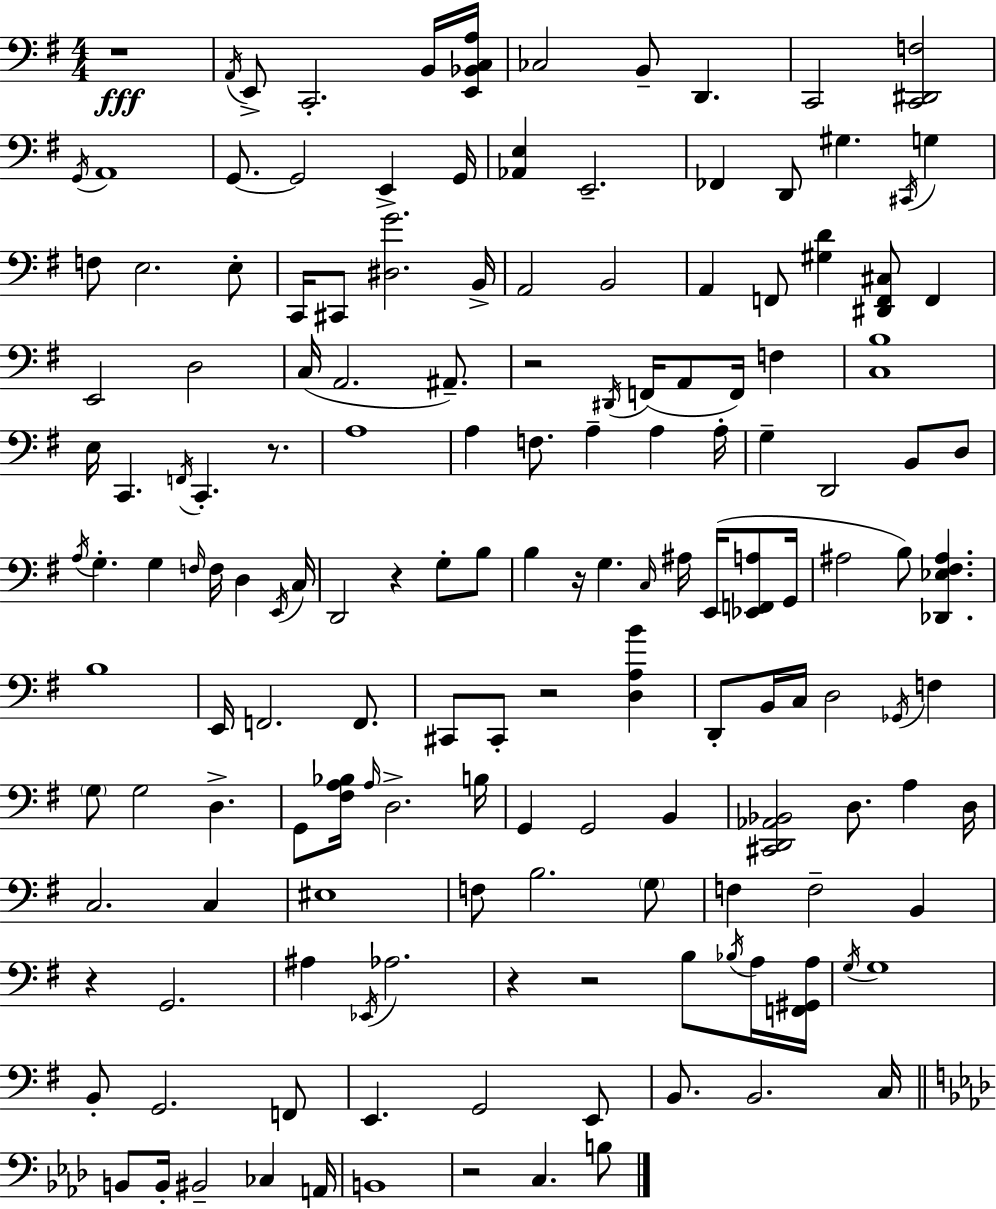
X:1
T:
M:4/4
L:1/8
K:G clef=bass
!fff!z8 | {/A,,/2} !accent!E,, .C,,6 B,,/2 [E,,_B,,C,A,]/2 | _C,4 !tenuto!B,, D,,3 | C,,4 [C,,^D,,=F,]4 |
{/G,,/2} A,,8 | G,,3/2- G,,4 !accent!E,,2 G,,/2 | [_A,,E,]2 !tenuto!E,,6 | _F,,2 D,, ^G,3 {/^C,,/2} =G,2 |
=F, E,6 .E, | C,,/2 ^C,, [^D,G]6 !accent!B,,/2 | A,,4 B,,4 | A,,2 =F,, [^G,D]2 [^D,,=F,,^C,] =F,,2 |
E,,4 D,4 | (C,/2 A,,6 !tenuto!^A,,3/2) | z4 {/^D,,/2} (=F,,/2 A,, =F,,/2) =F,2 | [C,B,]8 |
E,/2 C,,3 {/=F,,/2} .C,,3 z3/2 | A,8 | A,2 =F,3/2 !tenuto!A,2 A,2 .A,/2 | !tenuto!G,2 D,,4 B,, D, |
{/A,/2} .G,3 G,2 {=F,/2} =F,/2 D,2 {/E,,/2} C,/2 | D,,4 z2 .G, B, | B,2 z/2 G,3 {C,/2} ^A,/2 (E,,/2 [_E,,=F,,=A,] G,,/2 | ^A,4 B,) [_D,,_E,F,^A,]3 |
B,8 | E,,/2 =F,,6 =F,,3/2 | ^C,, .^C,, z4 [D,A,B]2 | .D,, B,,/2 C,/2 D,4 {/_G,,/2} =F,2 |
G, G,4 !accent!D,3 | G,, [F,A,_B,]/2 {A,/2} !accent!D,6 =B,/2 | G,,2 G,,4 B,,2 | [^C,,D,,_A,,_B,,]4 D,3/2 =A,2 D,/2 |
C,6 C,2 | ^E,8 | =F, B,6 G, | =F,2 !tenuto!=F,4 B,,2 |
z2 G,,6 | ^A,2 {/_E,,/2} _A,6 | z2 z4 B, {/_B,/2} A,/2 [=F,,^G,,A,]/2 | {/G,/2} G,8 |
.B,, G,,6 =F,, | E,,3 G,,4 E,, | B,,3/2 B,,6 C,/2 ||
K:Ab clef=bass
=B,, .=B,,/2 !tenuto!^B,,4 _C,2 =A,,/2 | =B,,8 | z4 C,3 =B, |]